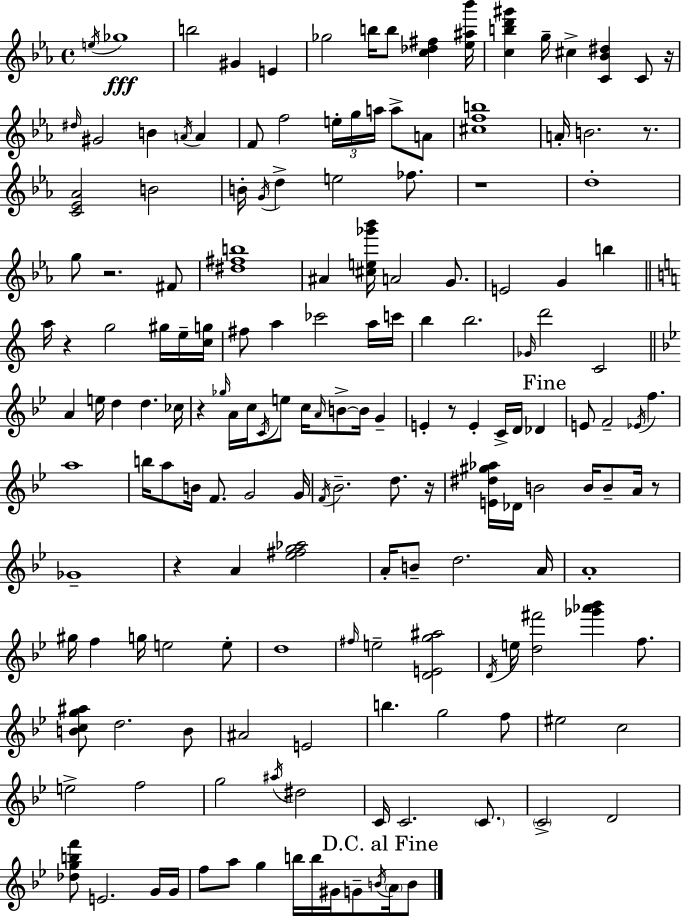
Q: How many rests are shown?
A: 10